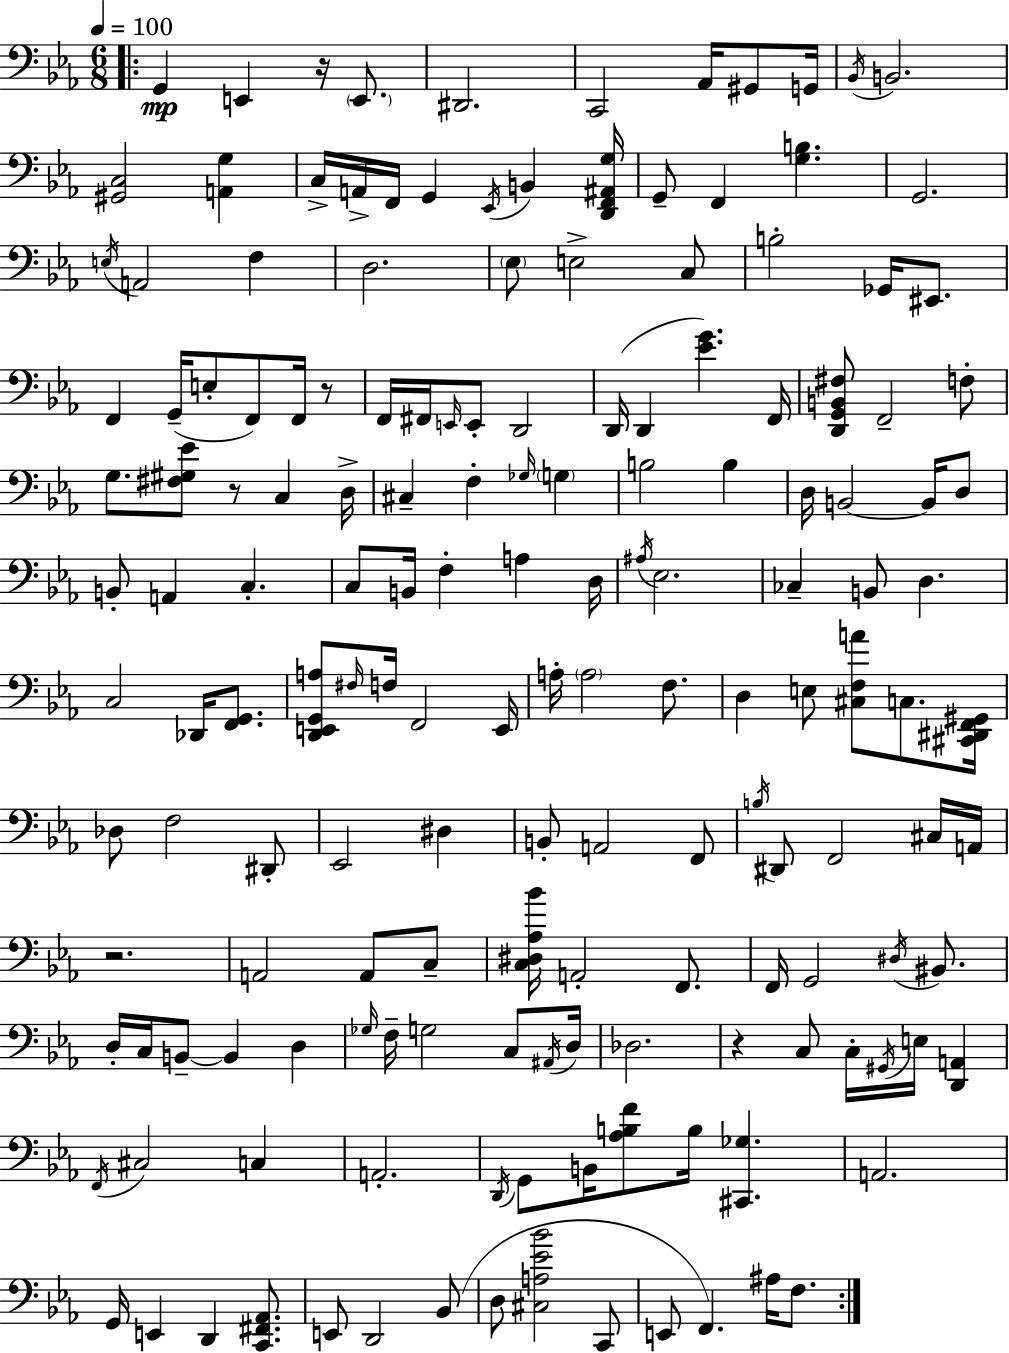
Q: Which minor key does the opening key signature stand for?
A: C minor